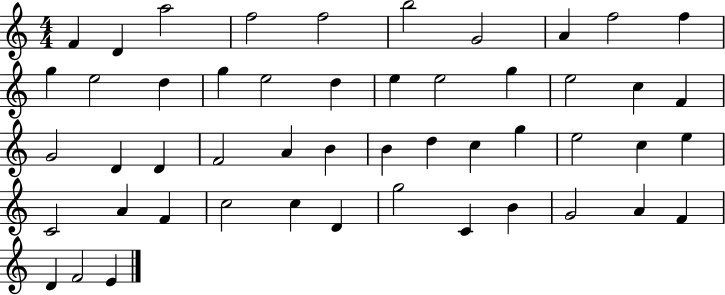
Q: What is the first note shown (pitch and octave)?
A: F4